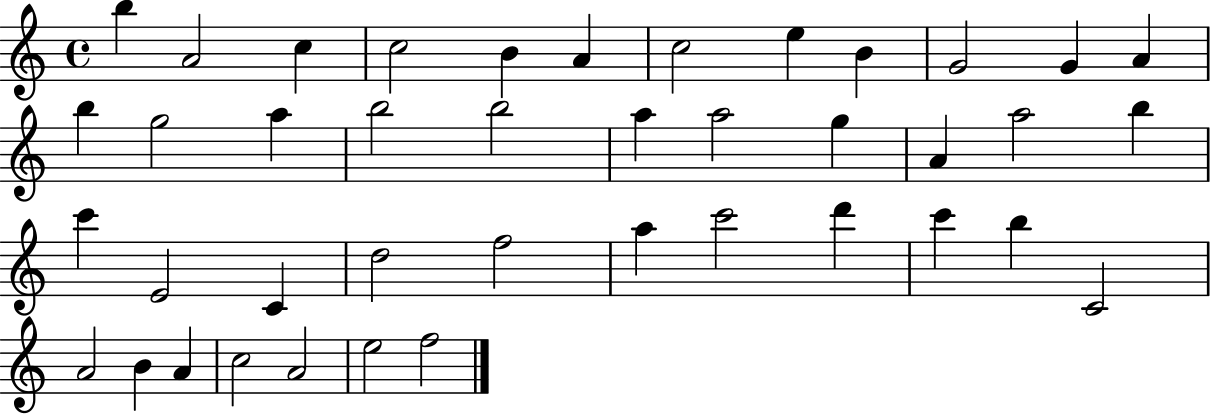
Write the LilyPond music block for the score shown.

{
  \clef treble
  \time 4/4
  \defaultTimeSignature
  \key c \major
  b''4 a'2 c''4 | c''2 b'4 a'4 | c''2 e''4 b'4 | g'2 g'4 a'4 | \break b''4 g''2 a''4 | b''2 b''2 | a''4 a''2 g''4 | a'4 a''2 b''4 | \break c'''4 e'2 c'4 | d''2 f''2 | a''4 c'''2 d'''4 | c'''4 b''4 c'2 | \break a'2 b'4 a'4 | c''2 a'2 | e''2 f''2 | \bar "|."
}